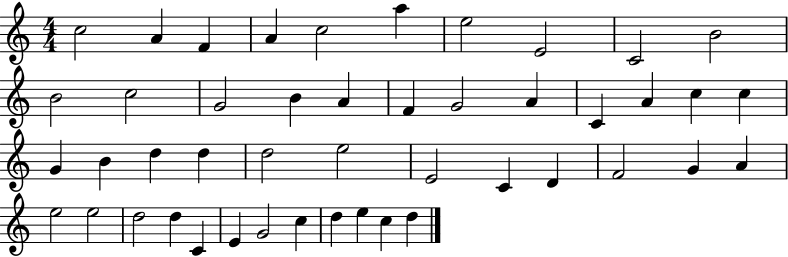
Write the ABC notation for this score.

X:1
T:
M:4/4
L:1/8
K:C
c4 A2 F2 | A2 c4 a2 | e4 E4 | C4 B4 |
B4 c4 | G4 B2 A2 | F2 G4 A2 | C2 A2 c2 c2 |
G2 B2 d2 d2 | d4 e4 | E4 C2 D2 | F4 G2 A2 |
e4 e4 | d4 d2 C2 | E2 G4 c2 | d2 e2 c2 d2 |]